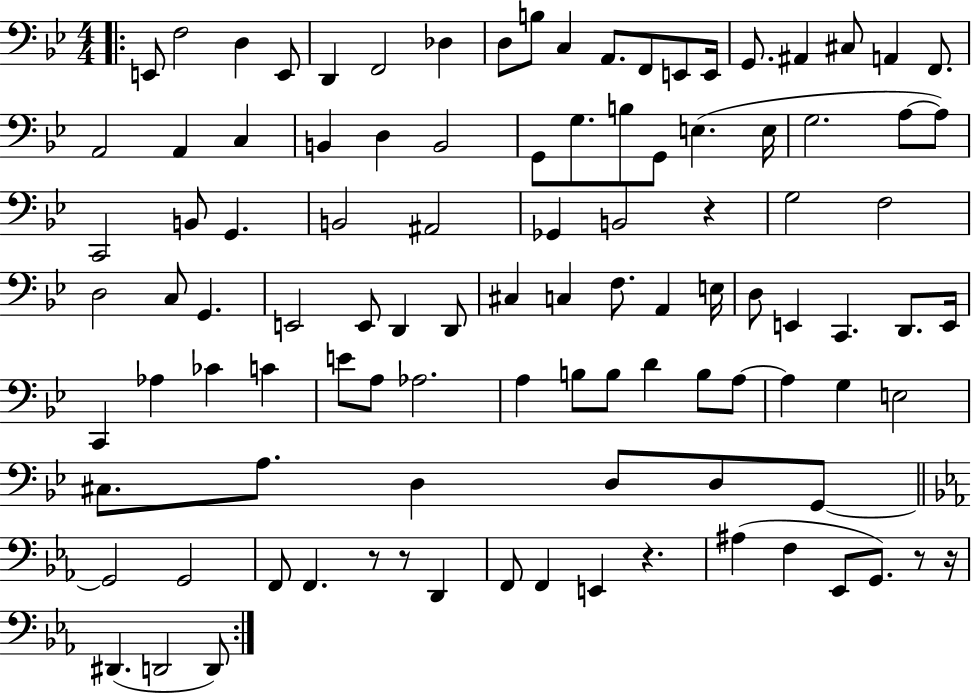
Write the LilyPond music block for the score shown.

{
  \clef bass
  \numericTimeSignature
  \time 4/4
  \key bes \major
  \repeat volta 2 { \bar ".|:" e,8 f2 d4 e,8 | d,4 f,2 des4 | d8 b8 c4 a,8. f,8 e,8 e,16 | g,8. ais,4 cis8 a,4 f,8. | \break a,2 a,4 c4 | b,4 d4 b,2 | g,8 g8. b8 g,8 e4.( e16 | g2. a8~ a8) | \break c,2 b,8 g,4. | b,2 ais,2 | ges,4 b,2 r4 | g2 f2 | \break d2 c8 g,4. | e,2 e,8 d,4 d,8 | cis4 c4 f8. a,4 e16 | d8 e,4 c,4. d,8. e,16 | \break c,4 aes4 ces'4 c'4 | e'8 a8 aes2. | a4 b8 b8 d'4 b8 a8~ | a4 g4 e2 | \break cis8. a8. d4 d8 d8 g,8~ | \bar "||" \break \key ees \major g,2 g,2 | f,8 f,4. r8 r8 d,4 | f,8 f,4 e,4 r4. | ais4( f4 ees,8 g,8.) r8 r16 | \break dis,4.( d,2 d,8) | }
}